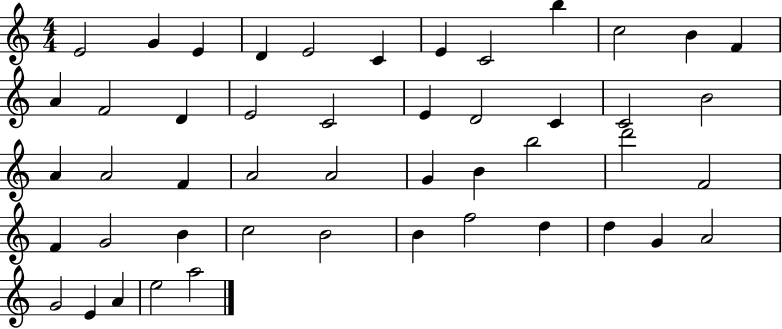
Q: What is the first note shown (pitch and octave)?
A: E4